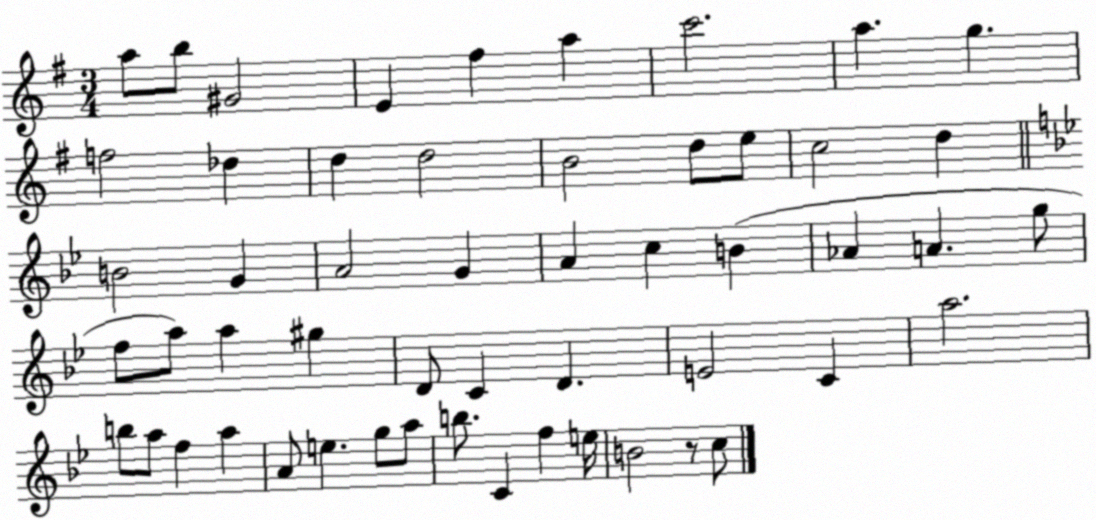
X:1
T:
M:3/4
L:1/8
K:G
a b ^G4 | E2 f2 a2 | c'6 | a3 g3 |
=f4 _d2 | d2 d4 | B4 d e | c4 d2 ||
K:Gm
=B4 G2 | A4 G2 | A2 c2 (=B2 | _A2 =A3 g |
f a) a2 ^g2 | D C2 D3 | =E4 C2 | a6 |
=b a f2 a2 | A =e3 g a | =b3/2 C2 f2 =e/2 | =B4 z c |]